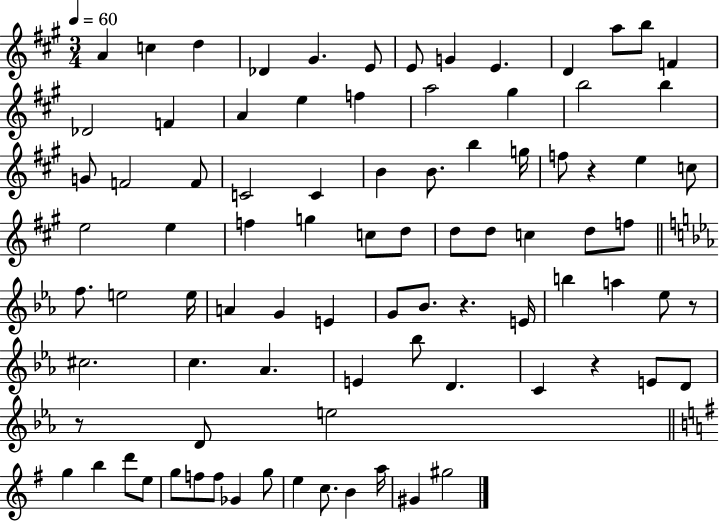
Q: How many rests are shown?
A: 5